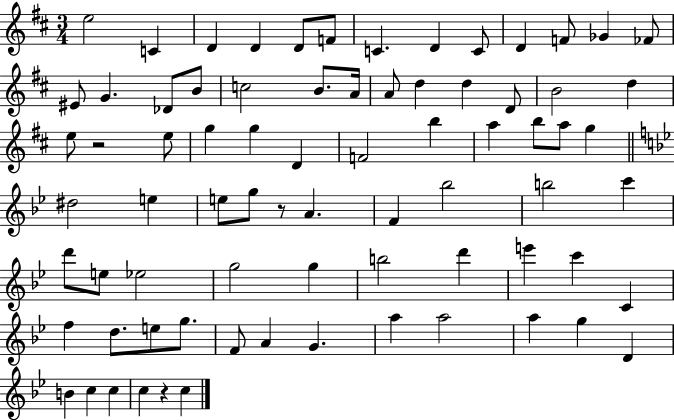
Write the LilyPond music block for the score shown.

{
  \clef treble
  \numericTimeSignature
  \time 3/4
  \key d \major
  e''2 c'4 | d'4 d'4 d'8 f'8 | c'4. d'4 c'8 | d'4 f'8 ges'4 fes'8 | \break eis'8 g'4. des'8 b'8 | c''2 b'8. a'16 | a'8 d''4 d''4 d'8 | b'2 d''4 | \break e''8 r2 e''8 | g''4 g''4 d'4 | f'2 b''4 | a''4 b''8 a''8 g''4 | \break \bar "||" \break \key g \minor dis''2 e''4 | e''8 g''8 r8 a'4. | f'4 bes''2 | b''2 c'''4 | \break d'''8 e''8 ees''2 | g''2 g''4 | b''2 d'''4 | e'''4 c'''4 c'4 | \break f''4 d''8. e''8 g''8. | f'8 a'4 g'4. | a''4 a''2 | a''4 g''4 d'4 | \break b'4 c''4 c''4 | c''4 r4 c''4 | \bar "|."
}